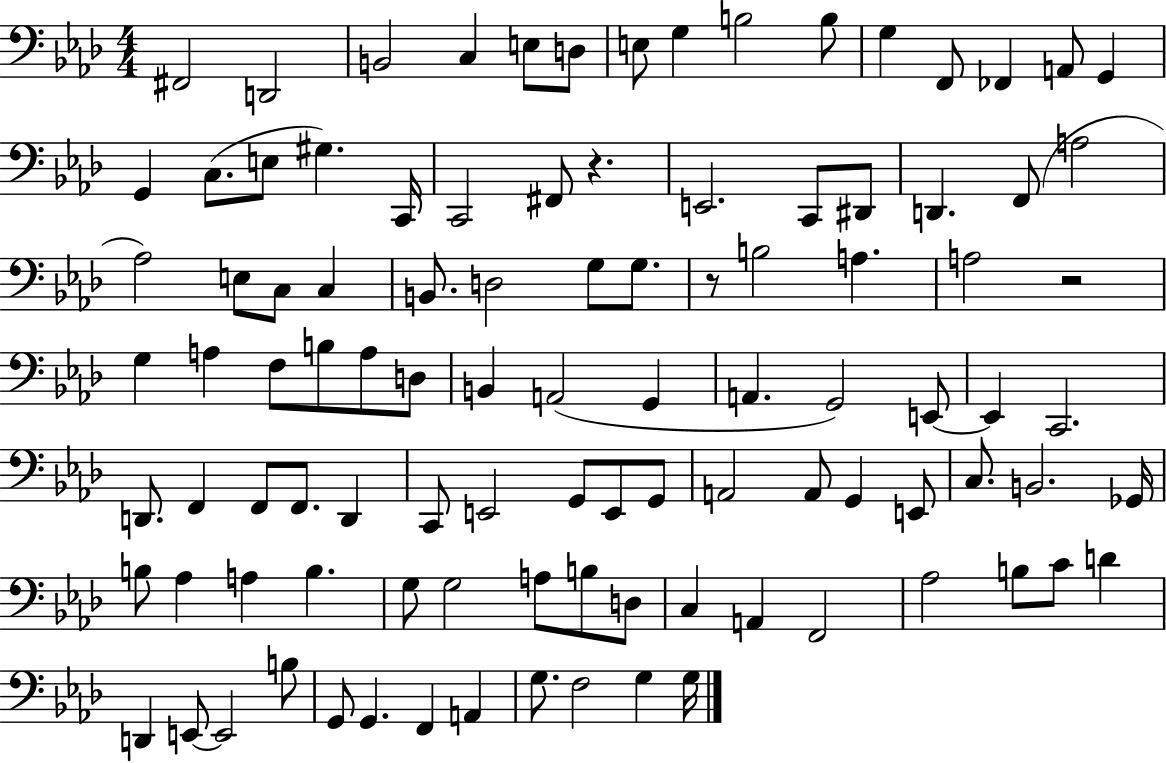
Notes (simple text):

F#2/h D2/h B2/h C3/q E3/e D3/e E3/e G3/q B3/h B3/e G3/q F2/e Fb2/q A2/e G2/q G2/q C3/e. E3/e G#3/q. C2/s C2/h F#2/e R/q. E2/h. C2/e D#2/e D2/q. F2/e A3/h Ab3/h E3/e C3/e C3/q B2/e. D3/h G3/e G3/e. R/e B3/h A3/q. A3/h R/h G3/q A3/q F3/e B3/e A3/e D3/e B2/q A2/h G2/q A2/q. G2/h E2/e E2/q C2/h. D2/e. F2/q F2/e F2/e. D2/q C2/e E2/h G2/e E2/e G2/e A2/h A2/e G2/q E2/e C3/e. B2/h. Gb2/s B3/e Ab3/q A3/q B3/q. G3/e G3/h A3/e B3/e D3/e C3/q A2/q F2/h Ab3/h B3/e C4/e D4/q D2/q E2/e E2/h B3/e G2/e G2/q. F2/q A2/q G3/e. F3/h G3/q G3/s